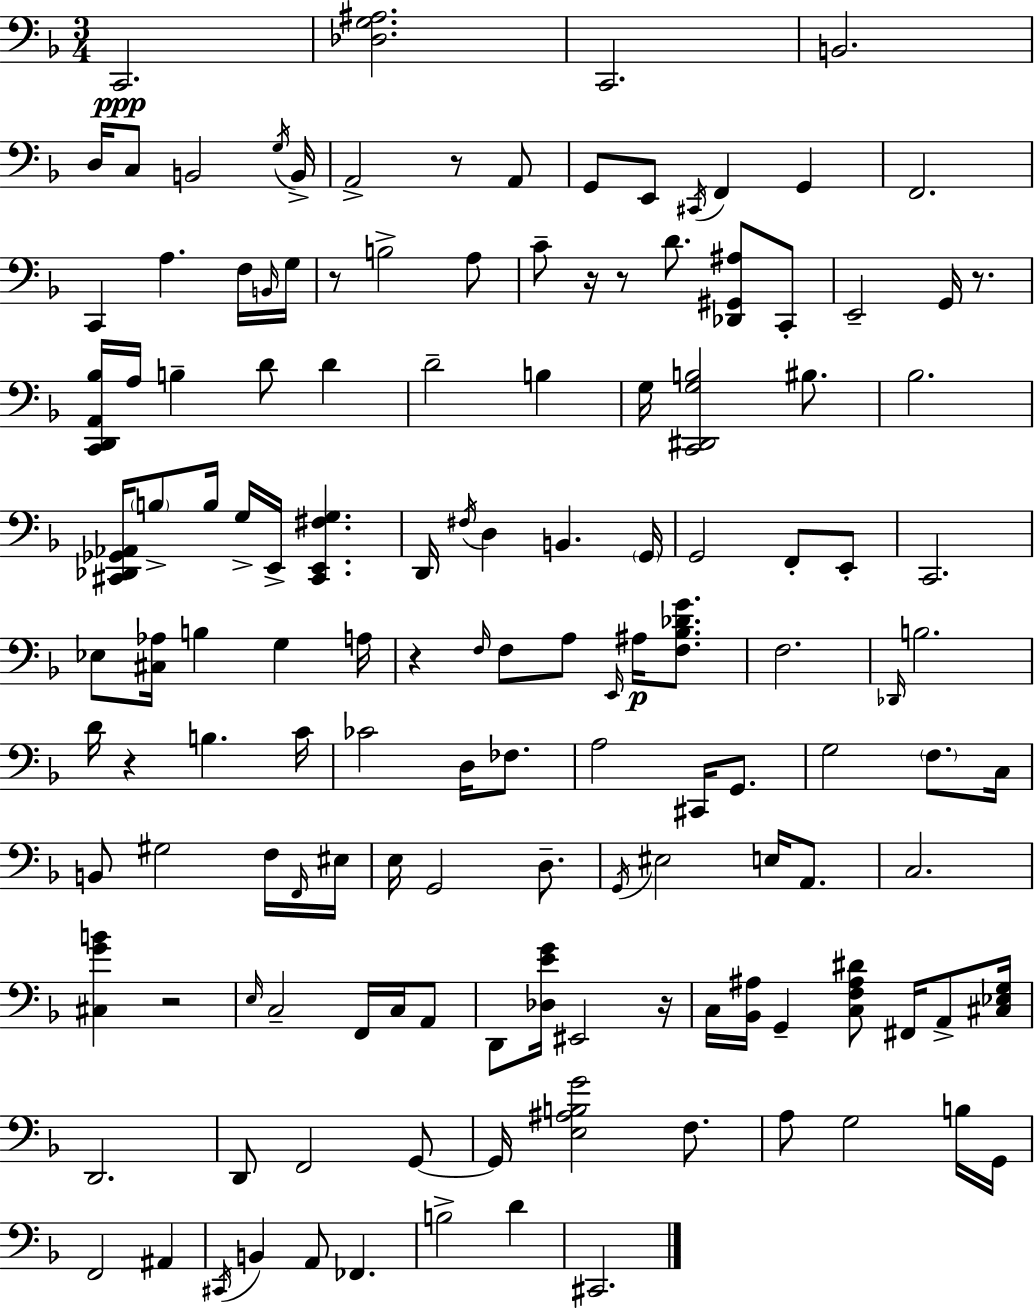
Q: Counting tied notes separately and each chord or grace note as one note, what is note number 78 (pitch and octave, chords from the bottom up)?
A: C#2